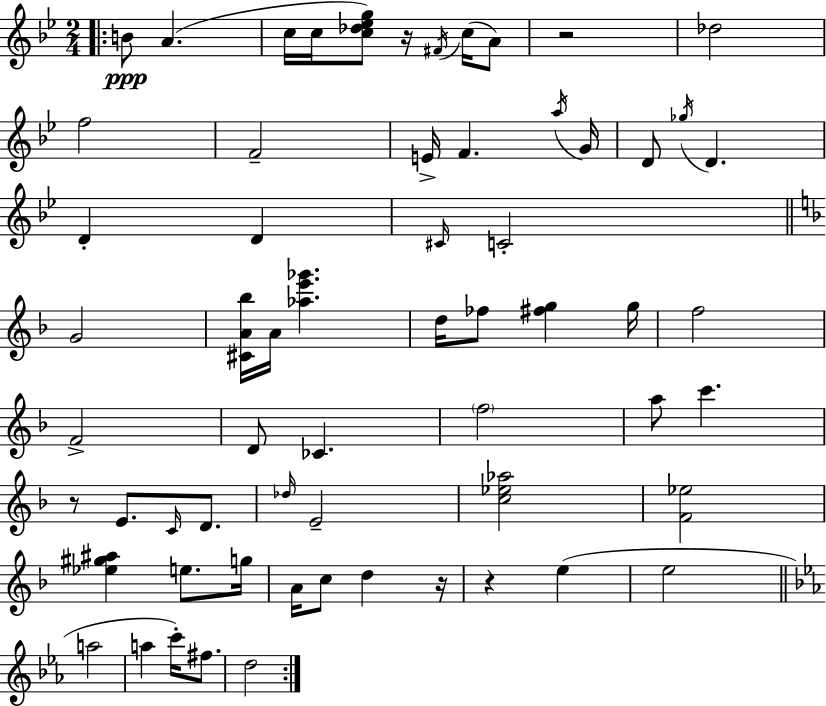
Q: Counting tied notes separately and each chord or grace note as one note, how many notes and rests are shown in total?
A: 62